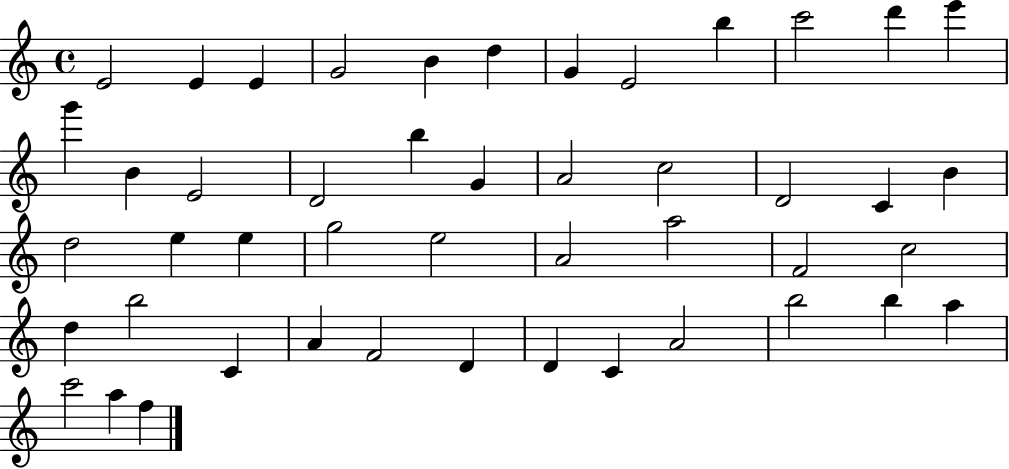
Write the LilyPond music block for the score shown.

{
  \clef treble
  \time 4/4
  \defaultTimeSignature
  \key c \major
  e'2 e'4 e'4 | g'2 b'4 d''4 | g'4 e'2 b''4 | c'''2 d'''4 e'''4 | \break g'''4 b'4 e'2 | d'2 b''4 g'4 | a'2 c''2 | d'2 c'4 b'4 | \break d''2 e''4 e''4 | g''2 e''2 | a'2 a''2 | f'2 c''2 | \break d''4 b''2 c'4 | a'4 f'2 d'4 | d'4 c'4 a'2 | b''2 b''4 a''4 | \break c'''2 a''4 f''4 | \bar "|."
}